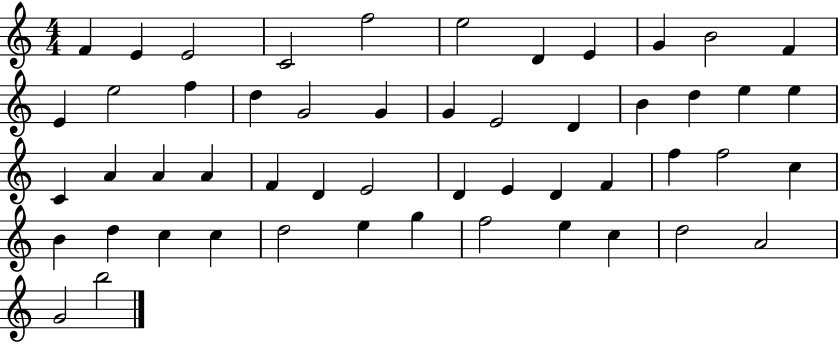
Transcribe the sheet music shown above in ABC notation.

X:1
T:
M:4/4
L:1/8
K:C
F2 E2 E4 | C4 f4 | e4 D2 E2 | G2 B4 F2 |
E2 e4 f2 | d2 G4 G2 | G2 E4 D2 | B2 d2 e2 e2 |
C2 A2 A2 A2 | F2 D2 E4 | D2 E2 D2 F2 | f2 f4 c2 |
B2 d2 c2 c2 | d4 e2 g2 | f4 e2 c2 | d4 A4 |
G4 b4 |]